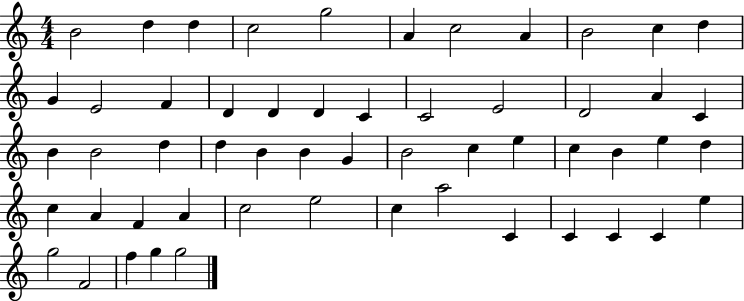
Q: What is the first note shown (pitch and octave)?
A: B4